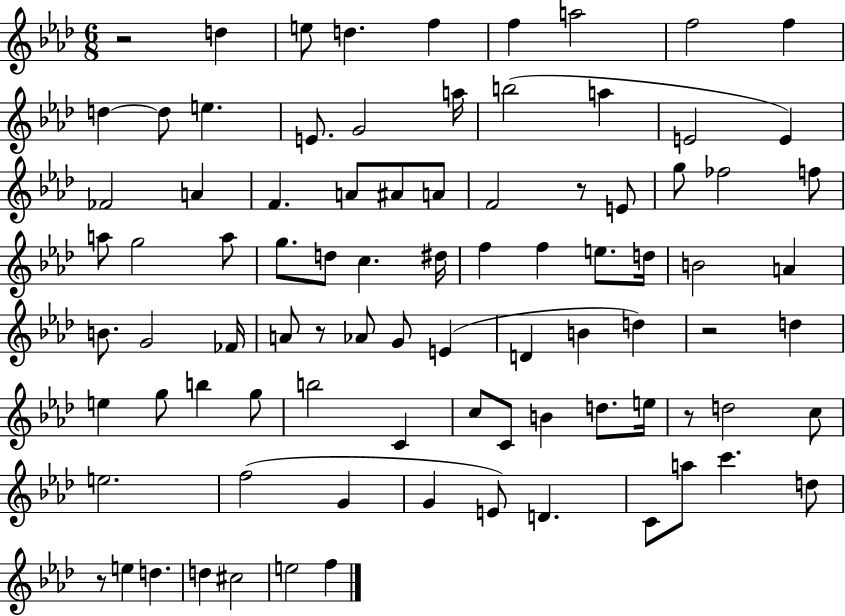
R/h D5/q E5/e D5/q. F5/q F5/q A5/h F5/h F5/q D5/q D5/e E5/q. E4/e. G4/h A5/s B5/h A5/q E4/h E4/q Fb4/h A4/q F4/q. A4/e A#4/e A4/e F4/h R/e E4/e G5/e Fb5/h F5/e A5/e G5/h A5/e G5/e. D5/e C5/q. D#5/s F5/q F5/q E5/e. D5/s B4/h A4/q B4/e. G4/h Fb4/s A4/e R/e Ab4/e G4/e E4/q D4/q B4/q D5/q R/h D5/q E5/q G5/e B5/q G5/e B5/h C4/q C5/e C4/e B4/q D5/e. E5/s R/e D5/h C5/e E5/h. F5/h G4/q G4/q E4/e D4/q. C4/e A5/e C6/q. D5/e R/e E5/q D5/q. D5/q C#5/h E5/h F5/q